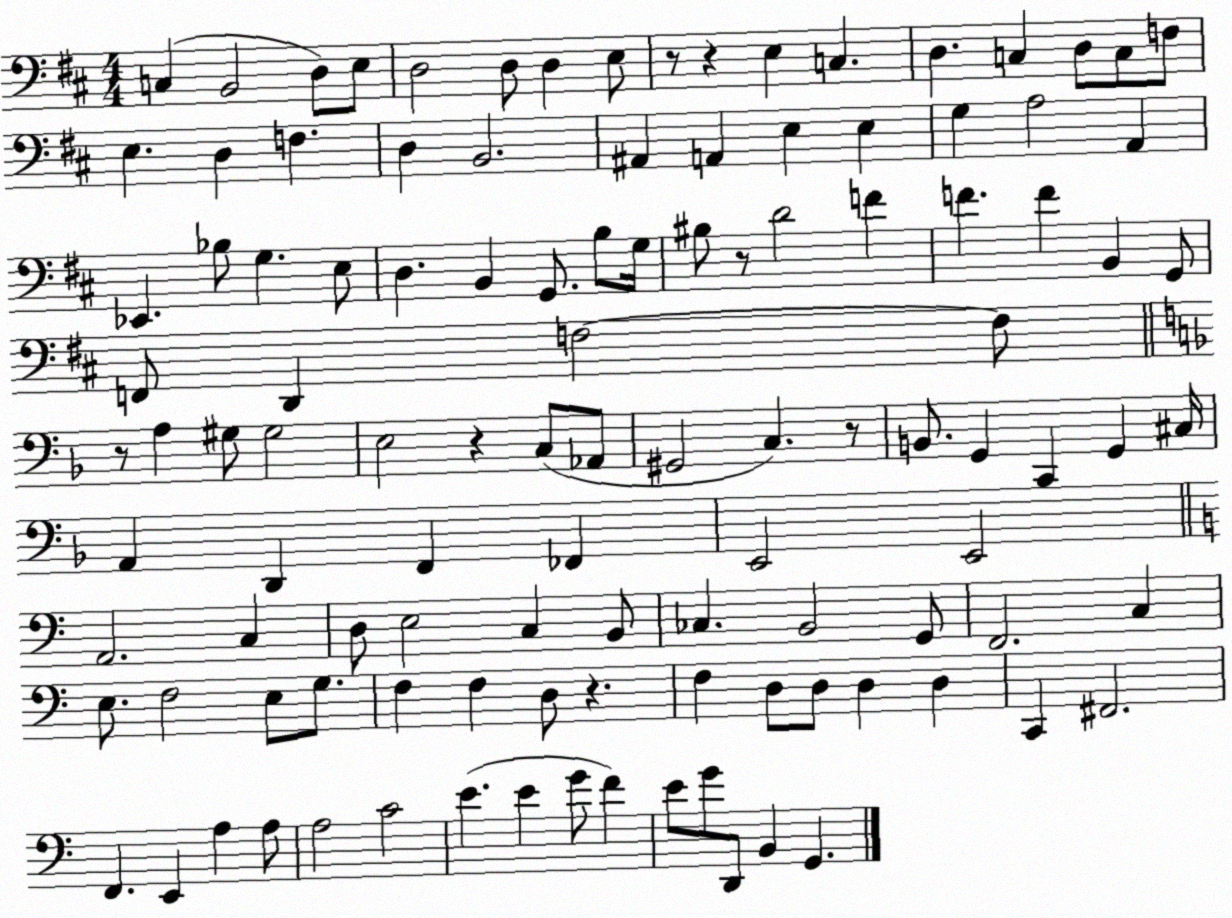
X:1
T:
M:4/4
L:1/8
K:D clef=bass
(=C,2 B,,4 D,) E, | D,4 D, D,2 E, | z z2 E,2 =C,3 | D,3 =C,2 D, =C, =F, |
E,3 D,2 =F,3 | D,2 B,,6 | ^A,,2 =A,,2 E,2 E,2 | G,2 A,4 A,,2 |
_E,,3 _B, G,3 =E, | D,3 B,,2 G,,3/2 B, G,/2 | ^B, z D4 =F2 | =F3 =F2 B,,2 G,, |
=F,, D,,2 =F,4- =F, ||
K:F clef=bass
z A,2 ^G, ^G,4 | E,4 z2 (C, _A,, | ^G,,4 C,3) z | =B,,3/2 G,,2 C,,2 G,,2 ^C,/2 |
A,,2 D,,2 F,,2 _F,,2 | E,,4 E,,4 ||
K:C clef=bass
A,,6 C,2 | D, E,4 C,2 B,, | _C,3 B,,4 G,, | F,,6 C,2 |
E,3/2 F,4 E, G,3/2 | F,2 F,2 D, z3 | F,2 D, D, D,2 D,2 | C,,2 ^F,,6 |
F,,3 E,,2 A,2 A, | A,4 C4 | (E3 E2 G F2) | E G D,, B,,2 G,,3 |]